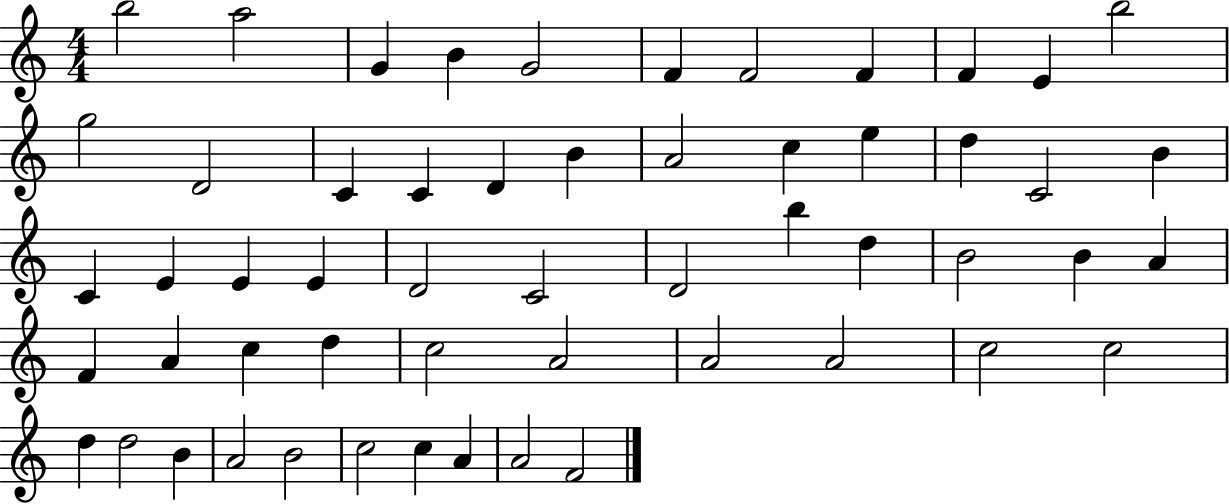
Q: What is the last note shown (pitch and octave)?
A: F4